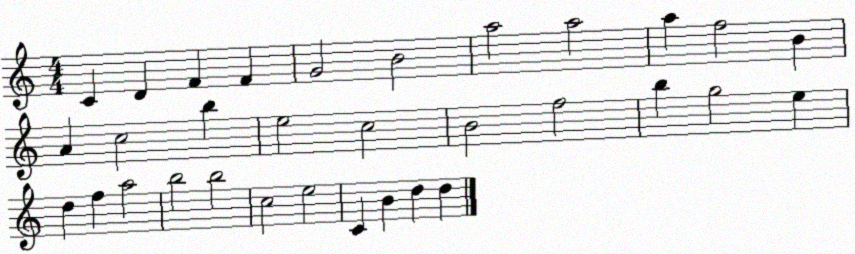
X:1
T:
M:4/4
L:1/8
K:C
C2 D2 F2 F2 | G4 B4 | a4 a4 | a2 f4 B2 |
A2 c4 b2 | e4 c4 | B4 f4 | b2 g4 e2 |
d2 f2 a4 | b4 b4 | c4 e4 | C2 B2 d2 d2 |]